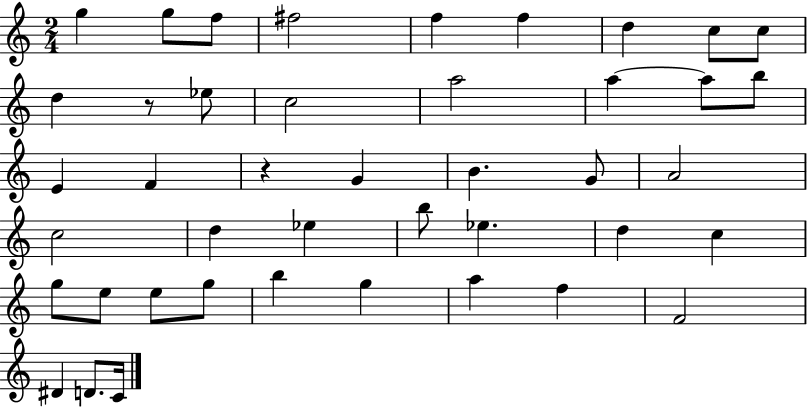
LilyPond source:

{
  \clef treble
  \numericTimeSignature
  \time 2/4
  \key c \major
  g''4 g''8 f''8 | fis''2 | f''4 f''4 | d''4 c''8 c''8 | \break d''4 r8 ees''8 | c''2 | a''2 | a''4~ a''8 b''8 | \break e'4 f'4 | r4 g'4 | b'4. g'8 | a'2 | \break c''2 | d''4 ees''4 | b''8 ees''4. | d''4 c''4 | \break g''8 e''8 e''8 g''8 | b''4 g''4 | a''4 f''4 | f'2 | \break dis'4 d'8. c'16 | \bar "|."
}